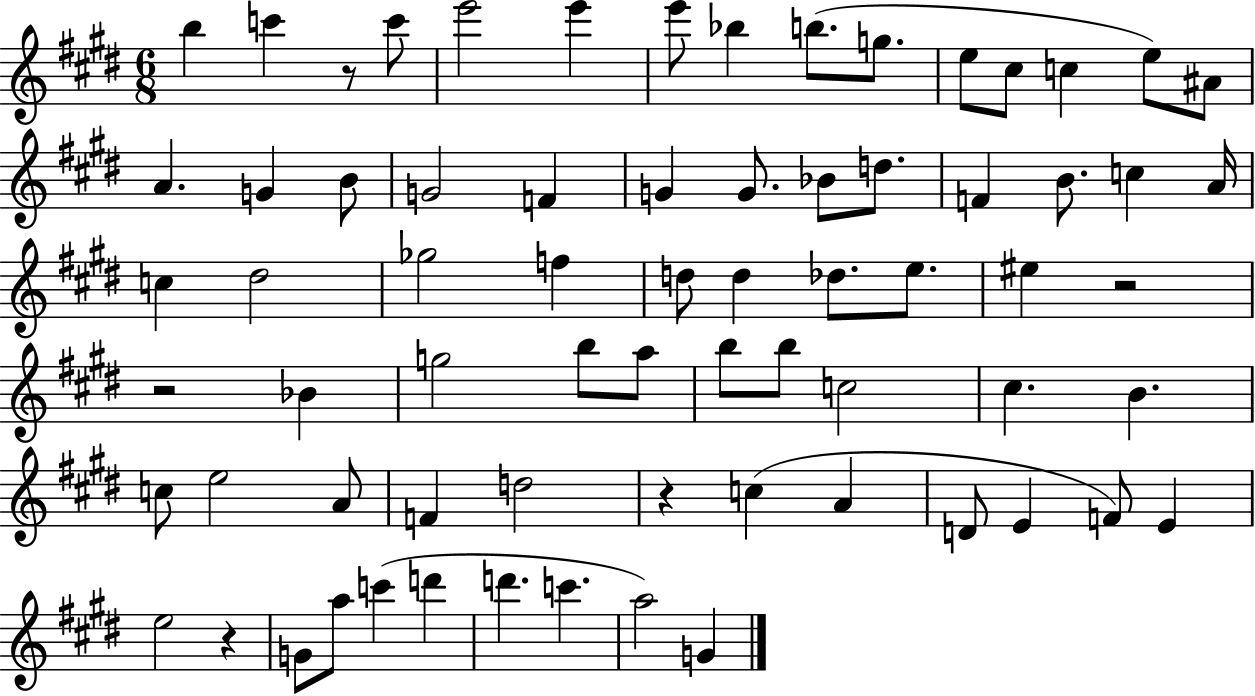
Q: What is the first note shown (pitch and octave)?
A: B5